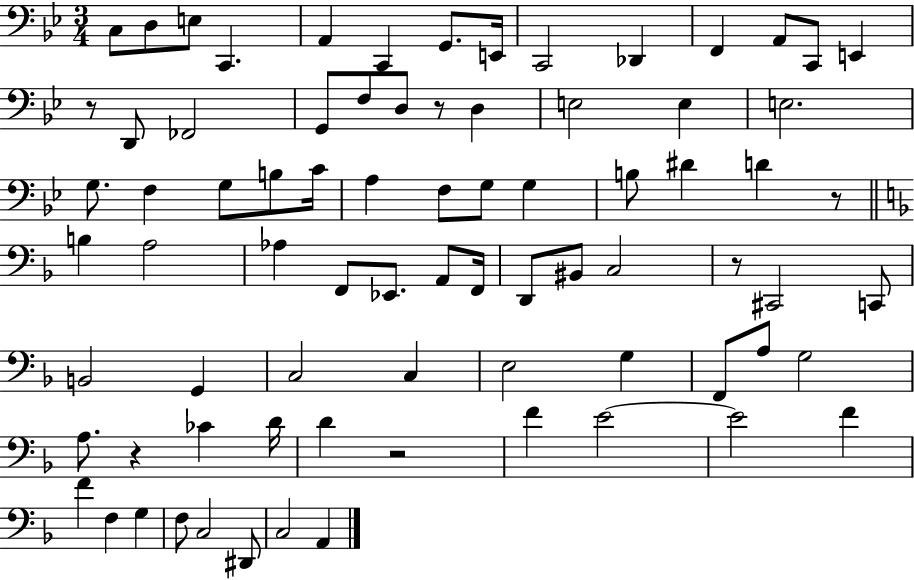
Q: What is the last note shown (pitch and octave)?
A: A2